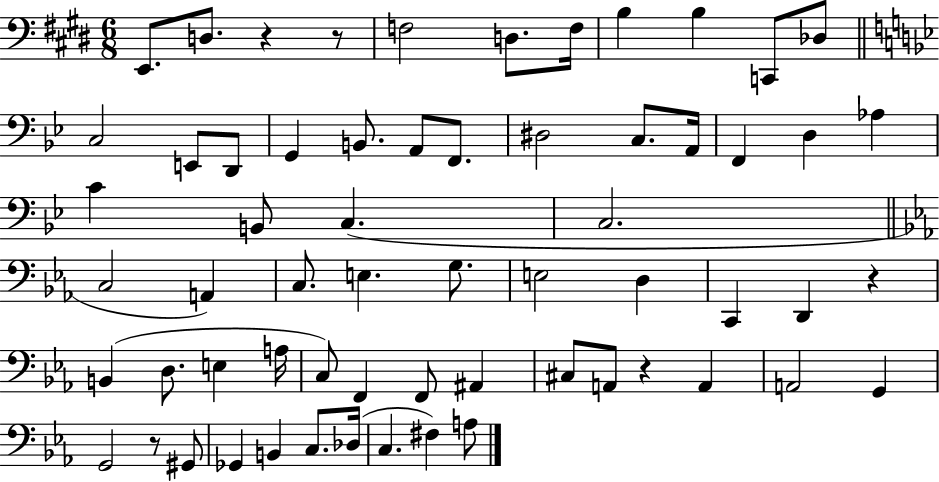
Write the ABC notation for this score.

X:1
T:
M:6/8
L:1/8
K:E clef=bass
E,,3/2 =D,3/2 z2 z | =F,4 =D,3/2 =F,/2 | B,2 B,2 =C,, _D, ||
K:Bb clef=bass
C,4 =E,, D,, | G,,2 =B,,3/2 A,, F,,3/2 | ^D,4 C,3/2 A,,/2 | F,,2 D,2 _A,2 |
C2 =B,, (C,3 | C,6 ||
K:Eb clef=bass
C,4 =A,,2) | C,3/2 =E,3 G,3/2 | =E,4 D,2 | C,,2 D,,2 z2 |
(=B,,2 D,3/2 =E,2 =A,/2 | C,) F,,2 F,, ^A,,2 | ^C, =A,, z2 =A,,2 | =A,,4 G,,2 |
G,,4 z ^G,, | _G,,2 =B,,2 C,3/2 (_D,/2 | C,3 ^F,2) =A, |]